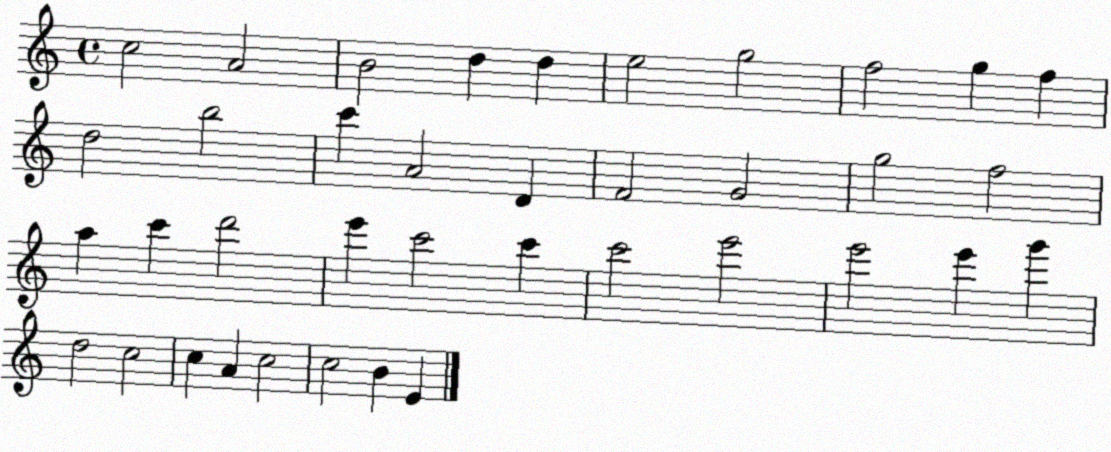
X:1
T:
M:C
L:1/8
K:C
c4 A4 | B4 d2 d2 | e4 g4 | f4 g2 f2 |
d4 b4 | c'2 A4 D2 | F4 G4 | g4 f4 |
a2 c'2 d'4 | e'2 c'4 c'2 | c'4 e'4 | e'4 e'2 g'2 |
d4 c4 | c2 A2 c4 | c4 B2 E2 |]